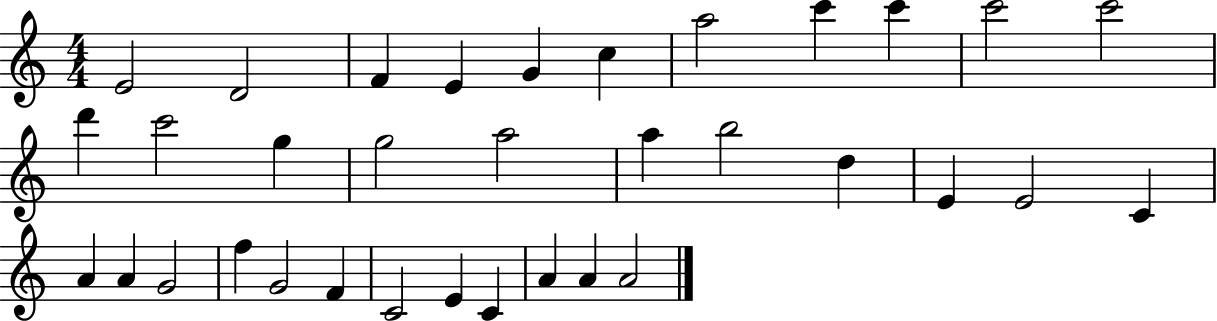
{
  \clef treble
  \numericTimeSignature
  \time 4/4
  \key c \major
  e'2 d'2 | f'4 e'4 g'4 c''4 | a''2 c'''4 c'''4 | c'''2 c'''2 | \break d'''4 c'''2 g''4 | g''2 a''2 | a''4 b''2 d''4 | e'4 e'2 c'4 | \break a'4 a'4 g'2 | f''4 g'2 f'4 | c'2 e'4 c'4 | a'4 a'4 a'2 | \break \bar "|."
}